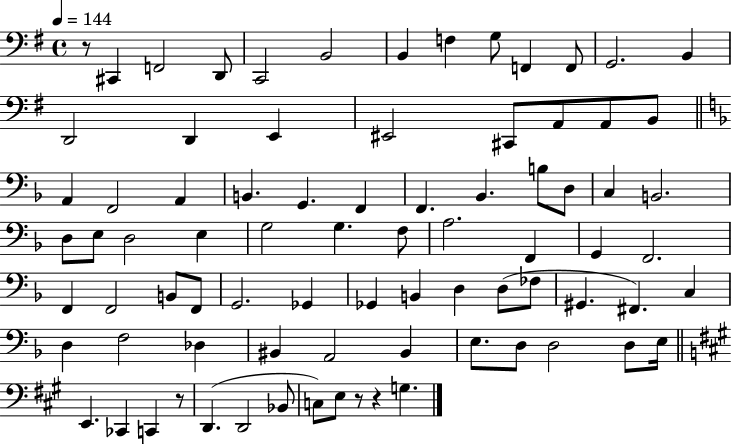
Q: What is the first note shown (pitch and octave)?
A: C#2